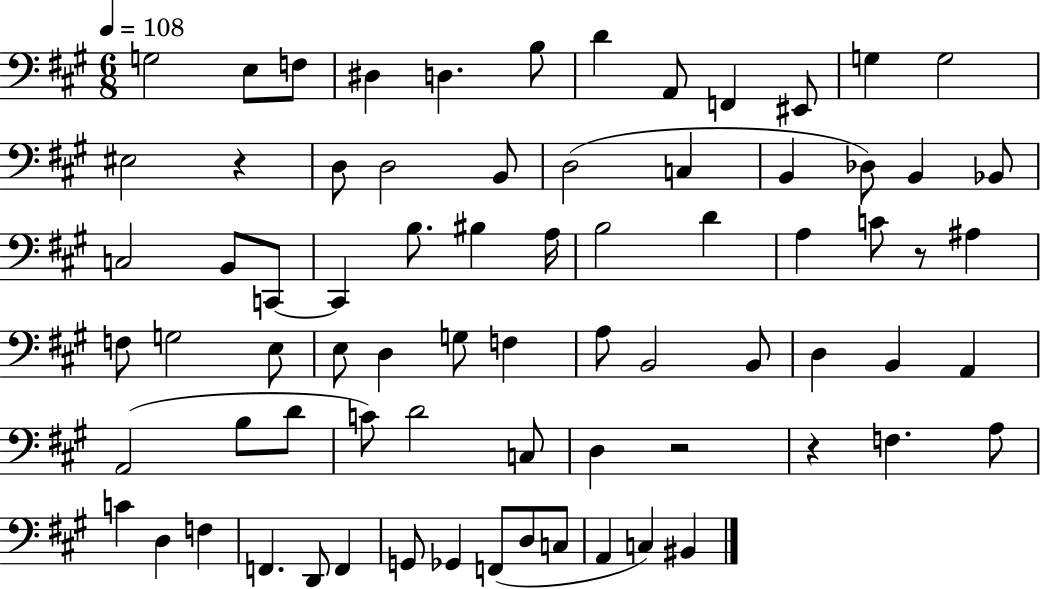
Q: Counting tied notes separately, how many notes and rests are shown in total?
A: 74